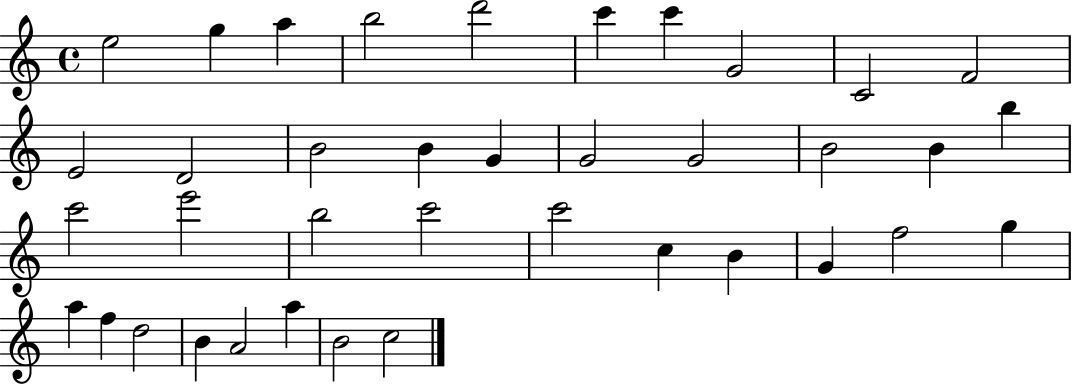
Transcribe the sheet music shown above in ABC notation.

X:1
T:
M:C
L:1/8
K:C
e4 g2 a2 | b4 d'4 | c'2 c'2 G4 | C4 F4 |
E4 D4 | B4 B2 G2 | G4 G4 | B4 B2 b2 |
c'4 e'4 | b4 c'4 | c'4 c2 B2 | G2 f4 g2 |
a2 f2 d4 | B2 A4 a2 | B4 c4 |]